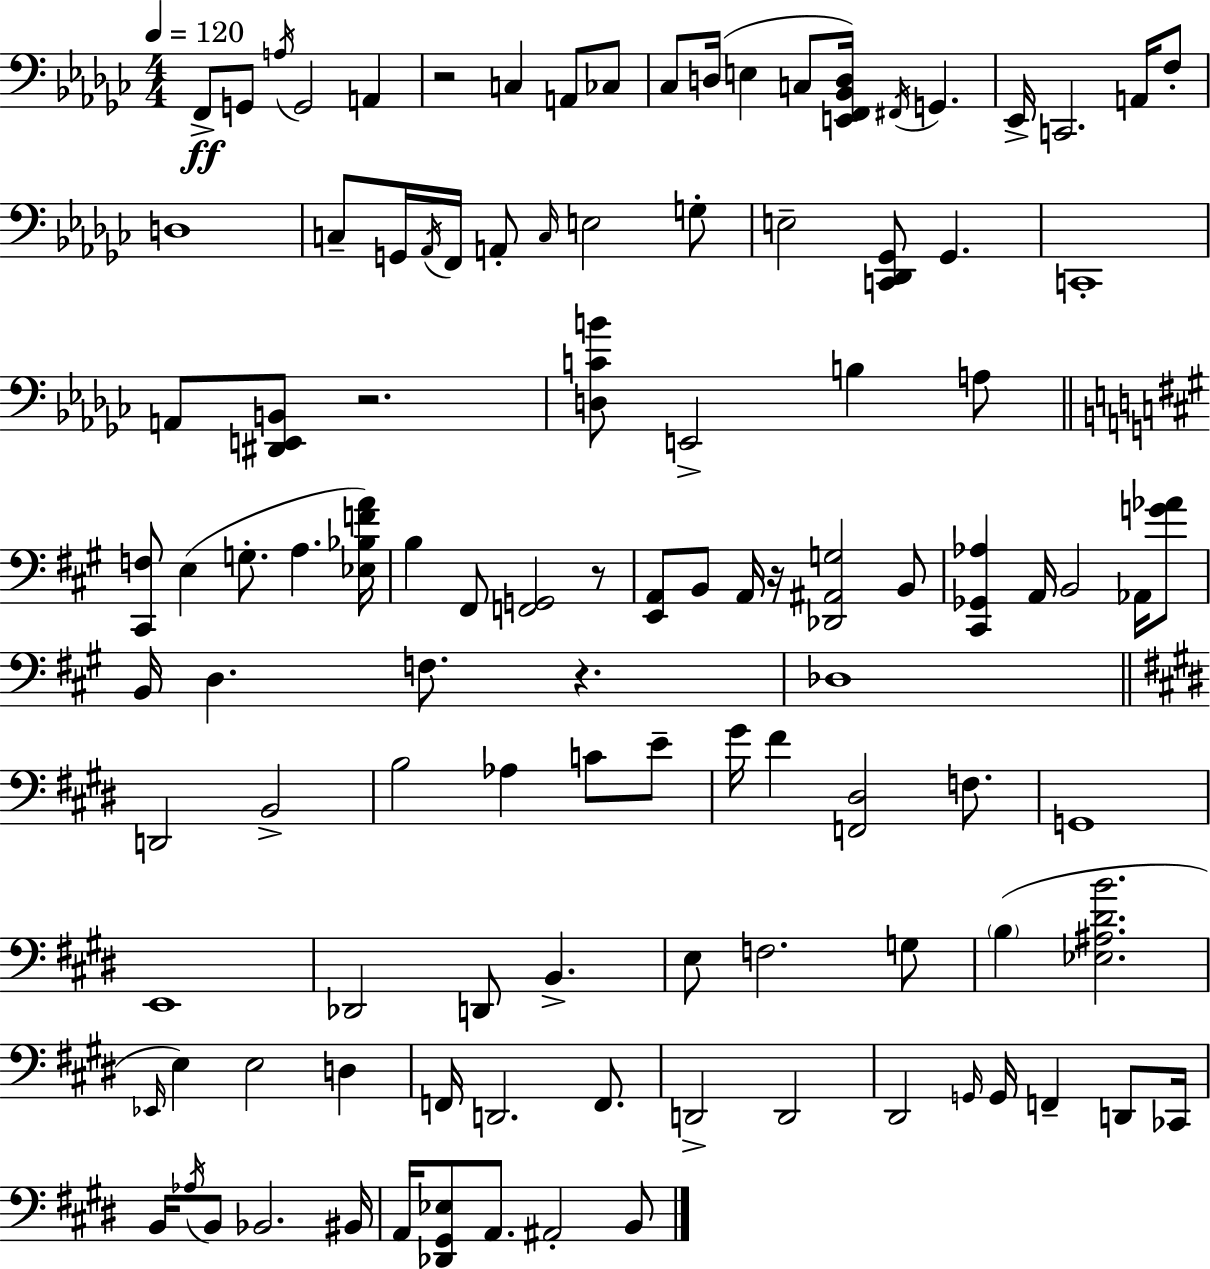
X:1
T:
M:4/4
L:1/8
Q:1/4=120
K:Ebm clef=bass
!ff!!accent!F,, =G,, {/=A,/2} =G,,4 =A,,2 | z4 =C,2 =A,, _C, | C, (=D,/2 =E,2 =C, [=E,,F,,B,,=D,]/2) {/^F,,/2} =G,,3 | !accent!E,,/2 =C,,6 =A,,/2 .F, |
=D,8 | !tenuto!=C, =G,,/2 {/A,,/2} F,,/2 .=A,, {=C,/2} =E,4 .=G, | !tenuto!=E,4 [=C,,D,,G,,] G,,3 | .=C,,8 |
=A,, [^D,,=E,,=B,,] z6 | [=D,=C=B] !accent!=E,,4 =B,2 =A, ||
K:A clef=bass
[C,,=F,] (E,2 .=G,3/2 A,3 [_E,_B,=FA]/2) | B,2 F,, [=F,,=G,,]4 z | [E,,A,,] B,, A,,/2 z/2 [_D,,^A,,=G,]4 B,, | [C,,_G,,_A,]2 =A,,/2 B,,4 _A,,/2 [=G_A] |
B,,/2 D,3 =F,3/2 z3 | _D,8 ||
K:E clef=bass
=D,,4 !accent!B,,4 | B,4 _A,2 =C !tenuto!E | G/2 F2 [=F,,D,]4 =F,3/2 | =G,,8 |
E,,8 | _D,,4 =D,, !accent!B,,3 | E, =F,6 =G, | (B,2 [_E,^A,DB]6 |
{_E,,/2} =E,2) =E,4 =D,2 | =F,,/2 =D,,6 =F,,3/2 | !accent!=D,,4 =D,,4 | D,,4 {=G,,/2} =G,,/2 !tenuto!=F,,2 =D,, _C,,/2 |
B,,/2 {/_A,/2} B,, _B,,6 ^B,,/2 | A,,/2 [_D,,G,,_E,] A,,3/2 .^A,,4 B,, |]